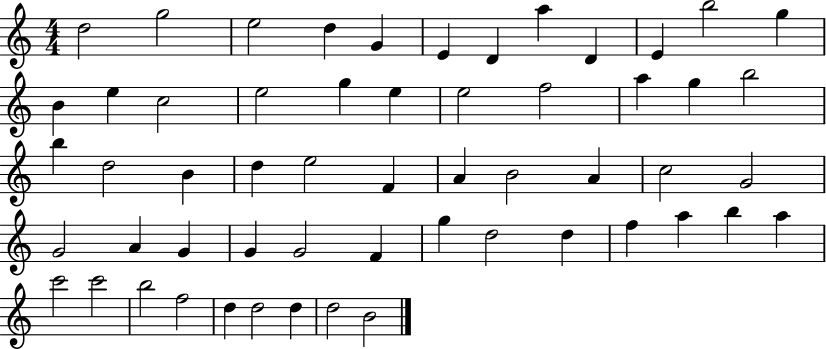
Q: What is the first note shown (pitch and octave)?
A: D5